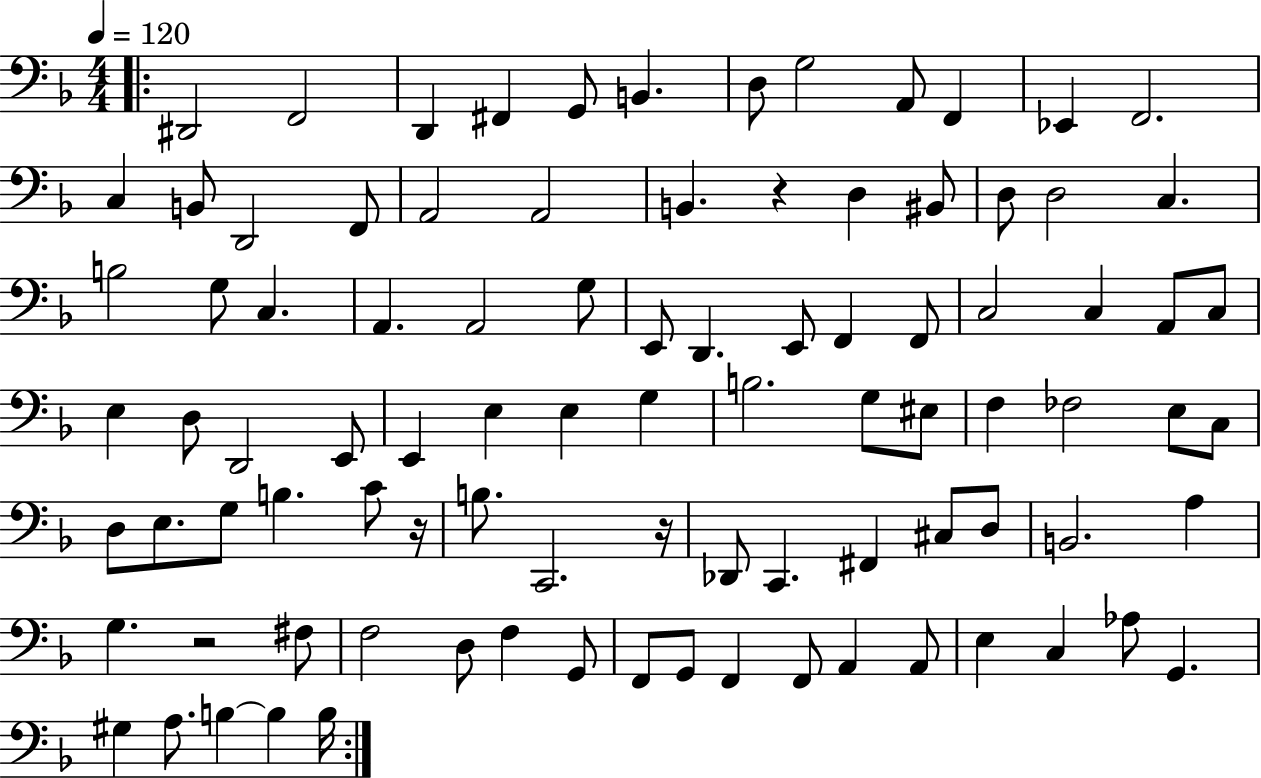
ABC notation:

X:1
T:
M:4/4
L:1/8
Q:1/4=120
K:F clef=bass
|: ^D,,4 F,,4 | D,,2 ^F,,2 G,, =B,,3 | D, G,4 A,, F,,2 | _E,,2 F,,6 |
C,2 =B,, D,,4 F,, | A,,4 A,,4 | =B,,3 z2 D,2 ^B,, | D, D,4 C,3 |
=B,4 G, C,3 | A,,3 A,,4 G, | E,, D,,3 E,, F,,2 F,, | C,4 C,2 A,, C, |
E,2 D, D,,4 E,, | E,,2 E,2 E,2 G,2 | =B,6 G, ^E, | F,2 _F,4 E, C, |
D, E,3/2 G, =B,3 C z/2 | =B,3/2 C,,6 z/2 | _D,, C,,3 ^F,,2 ^C, =D, | =B,,6 A,2 |
G,3 z4 ^F, | F,4 D, F,2 G,, | F,, G,, F,,2 F,, A,,2 A,, | E,2 C,2 _A, G,,3 |
^G,2 A,3/2 =B,2- =B,2 =B,/2 :|